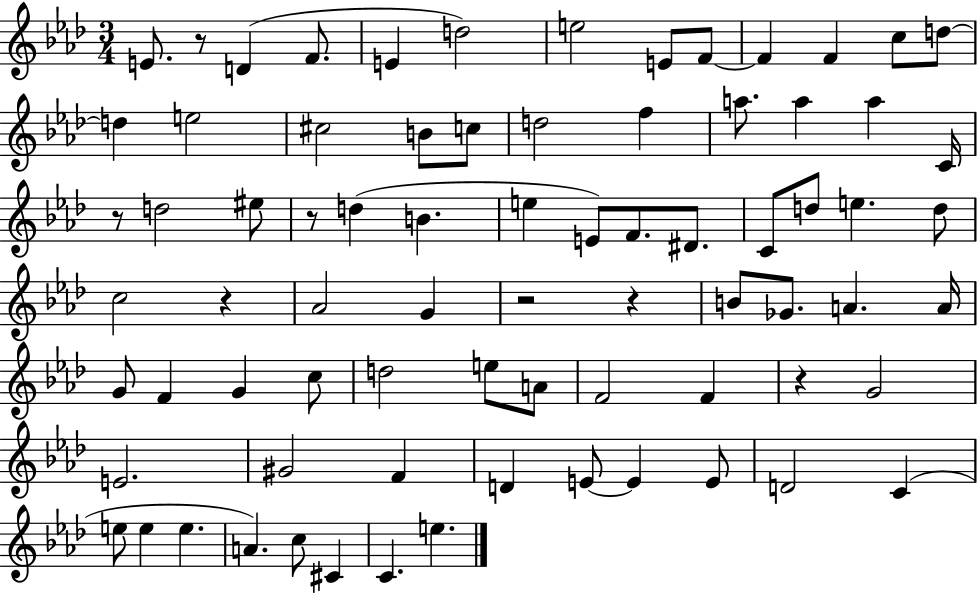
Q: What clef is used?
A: treble